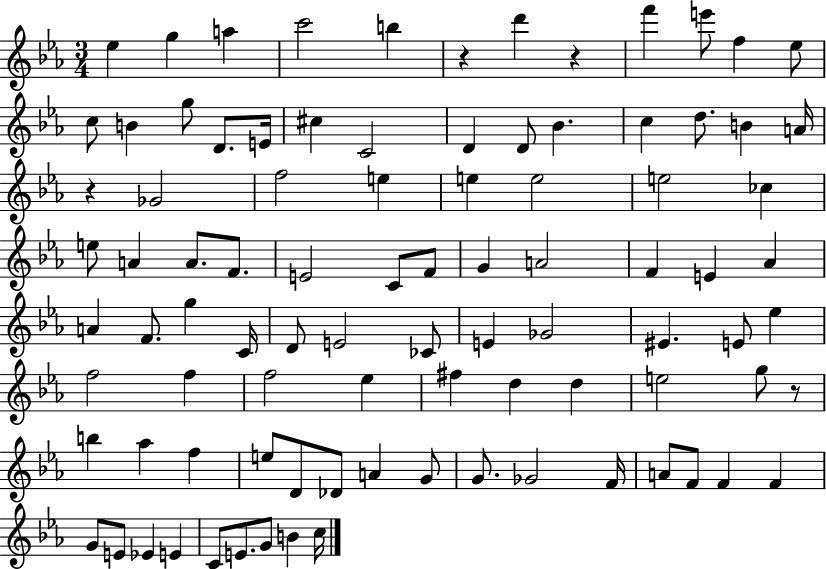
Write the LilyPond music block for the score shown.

{
  \clef treble
  \numericTimeSignature
  \time 3/4
  \key ees \major
  ees''4 g''4 a''4 | c'''2 b''4 | r4 d'''4 r4 | f'''4 e'''8 f''4 ees''8 | \break c''8 b'4 g''8 d'8. e'16 | cis''4 c'2 | d'4 d'8 bes'4. | c''4 d''8. b'4 a'16 | \break r4 ges'2 | f''2 e''4 | e''4 e''2 | e''2 ces''4 | \break e''8 a'4 a'8. f'8. | e'2 c'8 f'8 | g'4 a'2 | f'4 e'4 aes'4 | \break a'4 f'8. g''4 c'16 | d'8 e'2 ces'8 | e'4 ges'2 | eis'4. e'8 ees''4 | \break f''2 f''4 | f''2 ees''4 | fis''4 d''4 d''4 | e''2 g''8 r8 | \break b''4 aes''4 f''4 | e''8 d'8 des'8 a'4 g'8 | g'8. ges'2 f'16 | a'8 f'8 f'4 f'4 | \break g'8 e'8 ees'4 e'4 | c'8 e'8. g'8 b'4 c''16 | \bar "|."
}